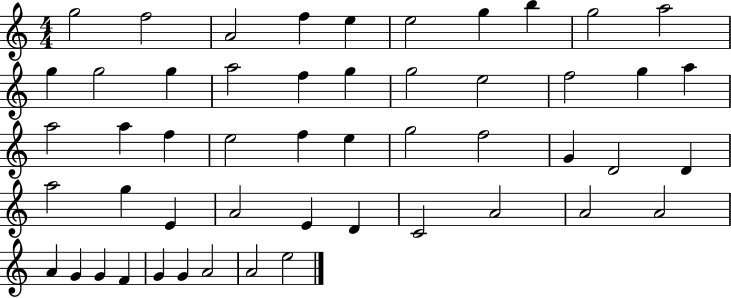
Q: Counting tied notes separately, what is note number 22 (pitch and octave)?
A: A5